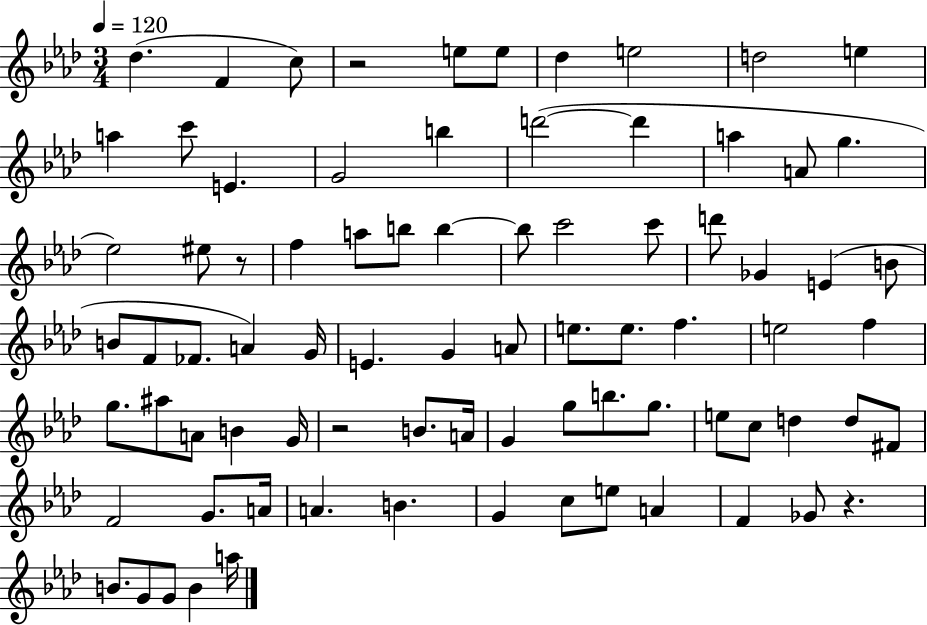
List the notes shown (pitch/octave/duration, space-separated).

Db5/q. F4/q C5/e R/h E5/e E5/e Db5/q E5/h D5/h E5/q A5/q C6/e E4/q. G4/h B5/q D6/h D6/q A5/q A4/e G5/q. Eb5/h E#5/e R/e F5/q A5/e B5/e B5/q B5/e C6/h C6/e D6/e Gb4/q E4/q B4/e B4/e F4/e Fb4/e. A4/q G4/s E4/q. G4/q A4/e E5/e. E5/e. F5/q. E5/h F5/q G5/e. A#5/e A4/e B4/q G4/s R/h B4/e. A4/s G4/q G5/e B5/e. G5/e. E5/e C5/e D5/q D5/e F#4/e F4/h G4/e. A4/s A4/q. B4/q. G4/q C5/e E5/e A4/q F4/q Gb4/e R/q. B4/e. G4/e G4/e B4/q A5/s